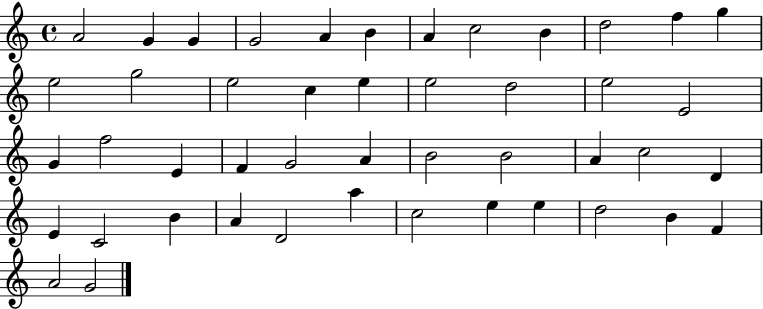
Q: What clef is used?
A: treble